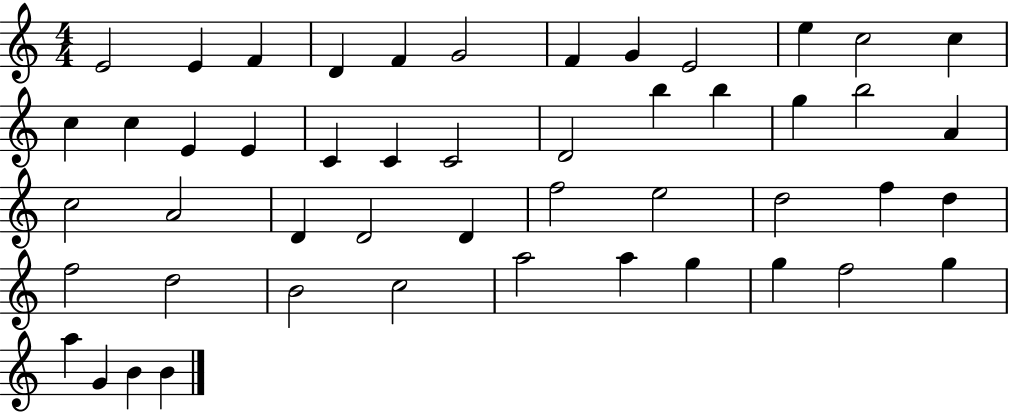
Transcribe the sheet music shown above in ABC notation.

X:1
T:
M:4/4
L:1/8
K:C
E4 E2 F2 | D2 F2 G4 | F2 G2 E4 | e2 c4 c2 |
c2 c2 E2 E2 | C2 C2 C4 | D4 b2 b2 | g2 b4 A2 |
c4 A4 | D2 D4 D2 | f4 e4 | d4 f2 d2 |
f4 d4 | B4 c4 | a4 a2 g2 | g2 f4 g2 |
a2 G2 B2 B2 |]